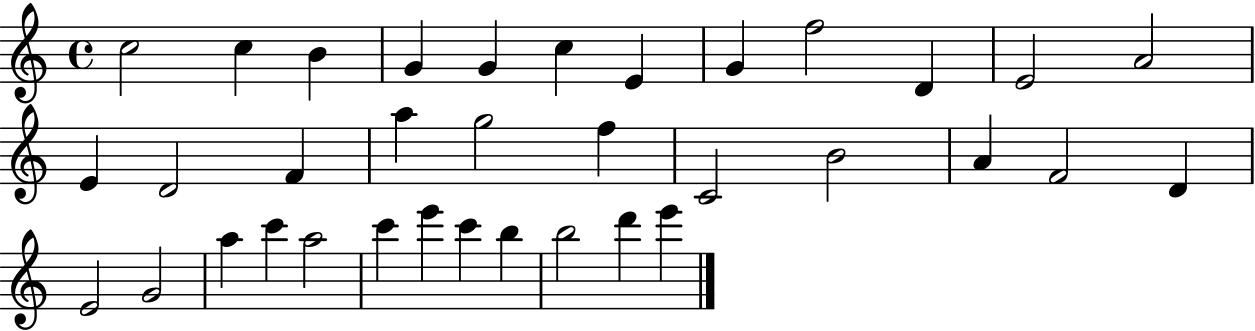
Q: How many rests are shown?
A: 0